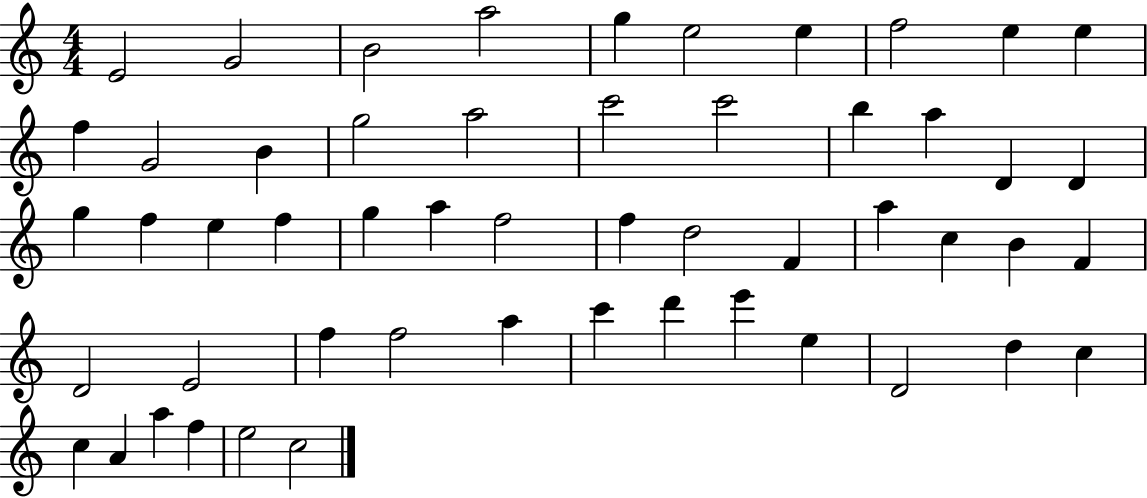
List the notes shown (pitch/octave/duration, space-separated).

E4/h G4/h B4/h A5/h G5/q E5/h E5/q F5/h E5/q E5/q F5/q G4/h B4/q G5/h A5/h C6/h C6/h B5/q A5/q D4/q D4/q G5/q F5/q E5/q F5/q G5/q A5/q F5/h F5/q D5/h F4/q A5/q C5/q B4/q F4/q D4/h E4/h F5/q F5/h A5/q C6/q D6/q E6/q E5/q D4/h D5/q C5/q C5/q A4/q A5/q F5/q E5/h C5/h